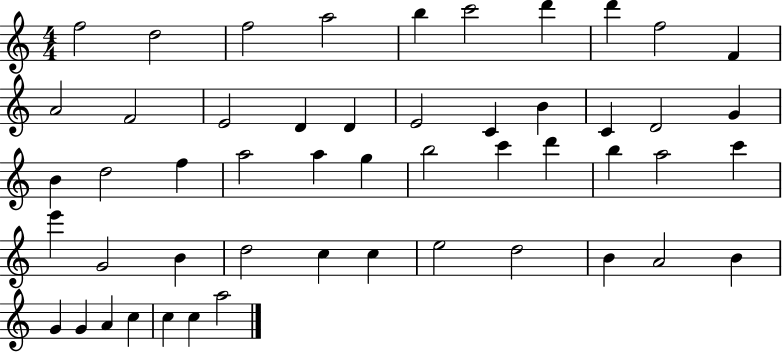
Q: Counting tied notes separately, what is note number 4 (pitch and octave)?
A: A5